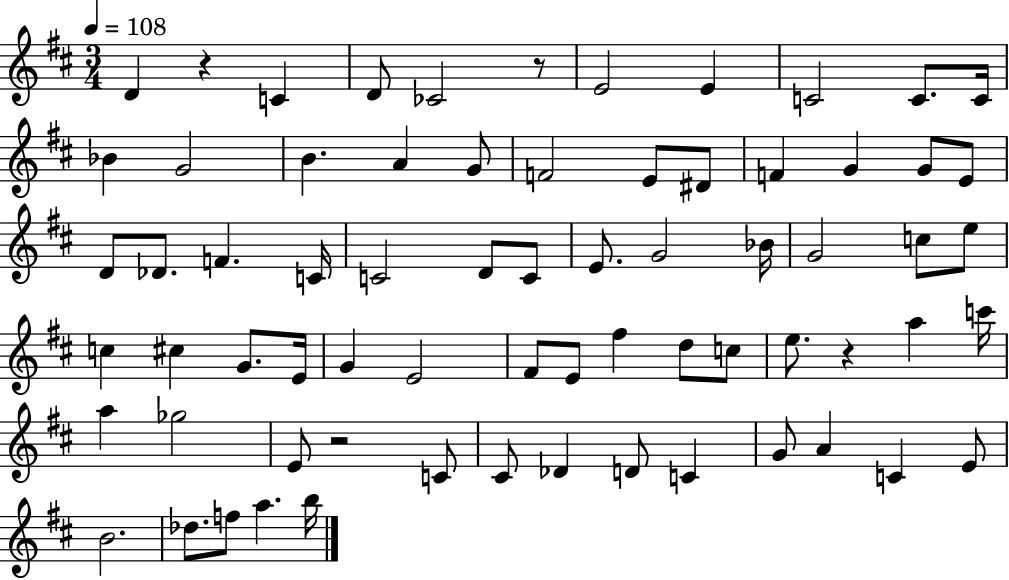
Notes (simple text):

D4/q R/q C4/q D4/e Cb4/h R/e E4/h E4/q C4/h C4/e. C4/s Bb4/q G4/h B4/q. A4/q G4/e F4/h E4/e D#4/e F4/q G4/q G4/e E4/e D4/e Db4/e. F4/q. C4/s C4/h D4/e C4/e E4/e. G4/h Bb4/s G4/h C5/e E5/e C5/q C#5/q G4/e. E4/s G4/q E4/h F#4/e E4/e F#5/q D5/e C5/e E5/e. R/q A5/q C6/s A5/q Gb5/h E4/e R/h C4/e C#4/e Db4/q D4/e C4/q G4/e A4/q C4/q E4/e B4/h. Db5/e. F5/e A5/q. B5/s